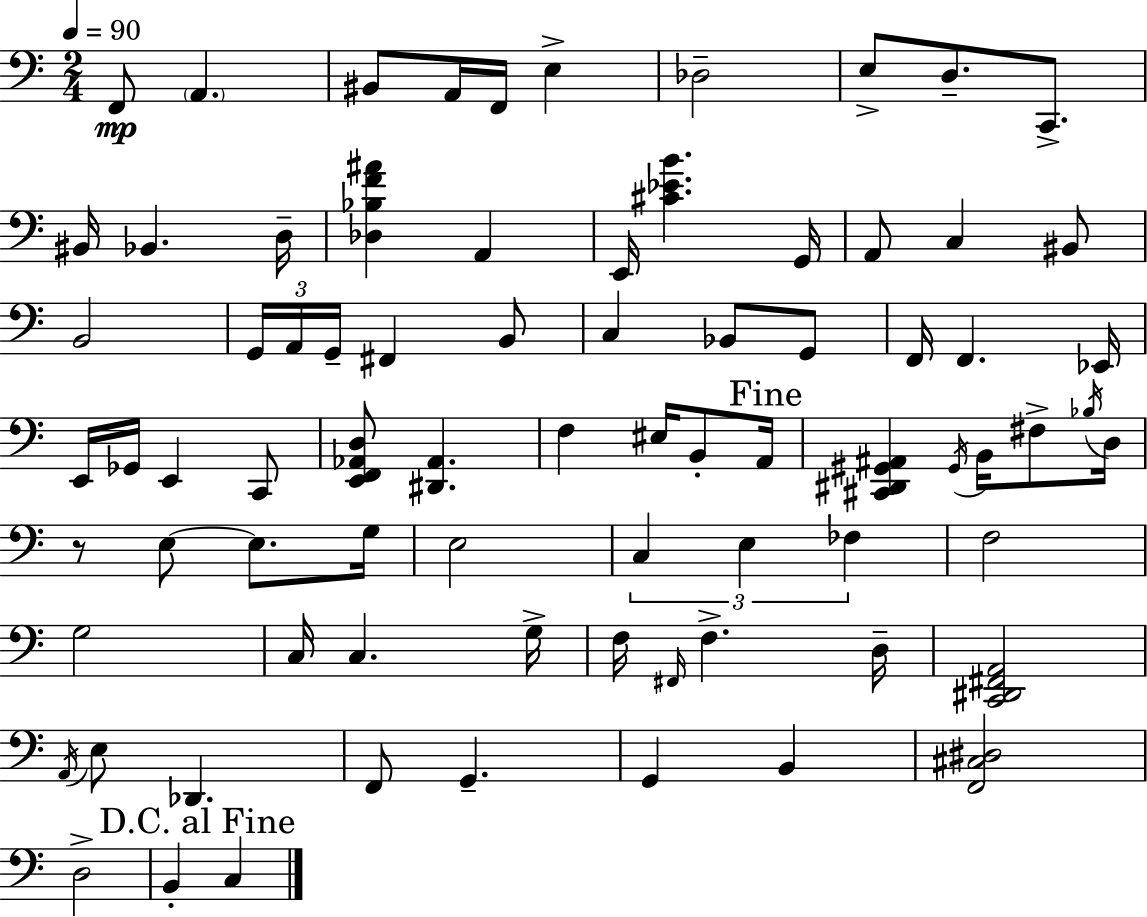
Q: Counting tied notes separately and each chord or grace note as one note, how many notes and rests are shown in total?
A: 78